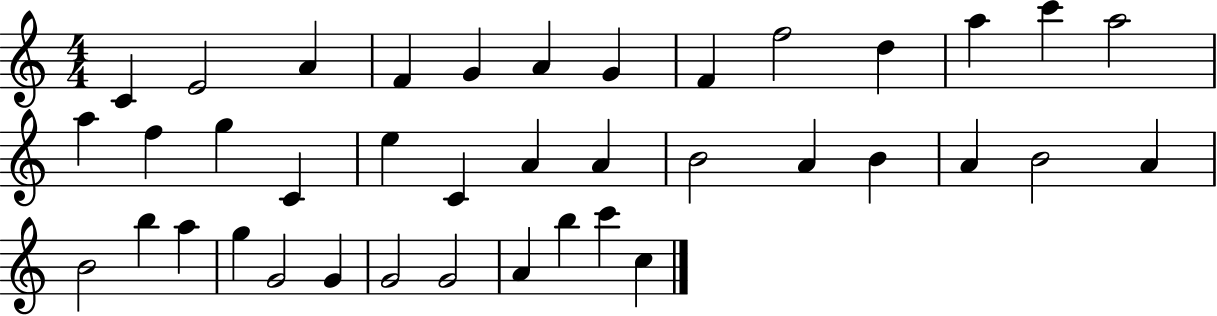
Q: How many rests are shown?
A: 0